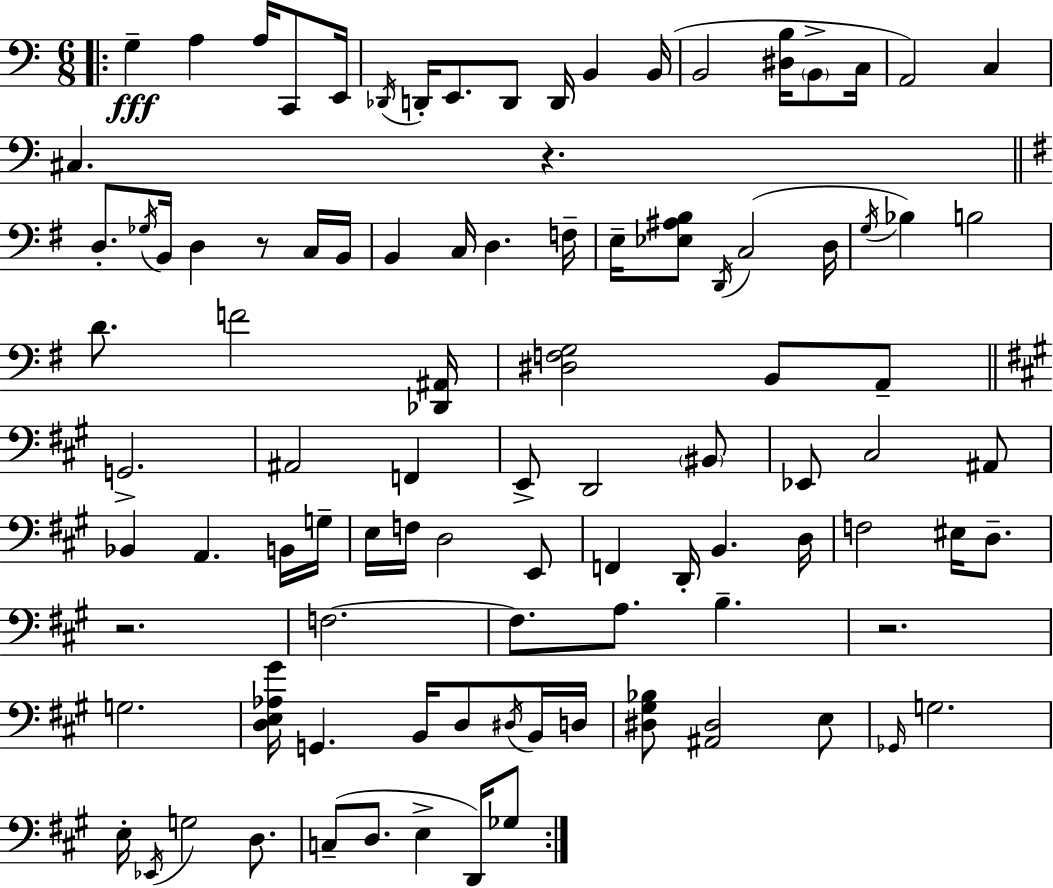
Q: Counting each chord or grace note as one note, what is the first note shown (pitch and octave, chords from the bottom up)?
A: G3